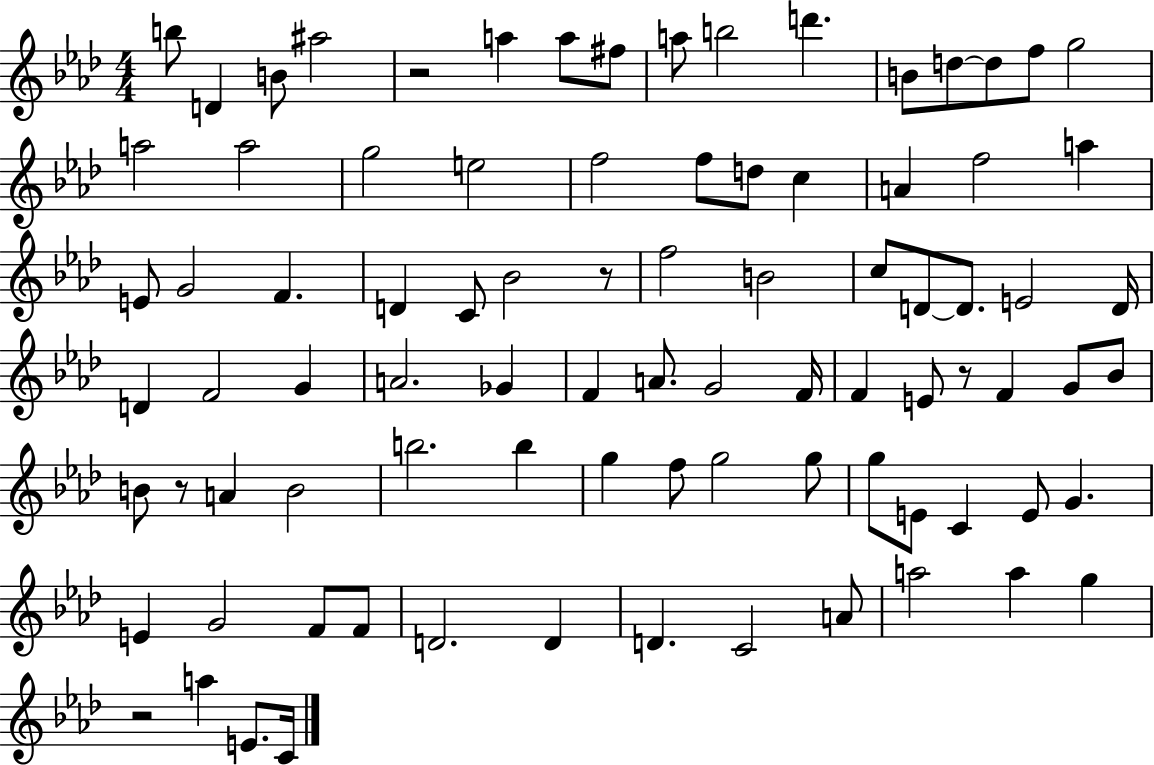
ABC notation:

X:1
T:
M:4/4
L:1/8
K:Ab
=b =D2 =B ^a4 | z4 =a2 =a ^f | =a =b4 =d'3 | =B =d- =d f g4 |
=a4 =a4 | g4 =e4 | f4 f =d c2 | =A2 f4 =a2 |
=E G4 F3 | =D2 C B4 z | f4 =B4 | c =D- =D3/2 =E4 =D/2 |
=D2 F4 G2 | =A6 _G2 | F2 =A3/2 G4 F/2 | F2 =E z F2 G B |
=B z =A2 =B4 | =b6 =b2 | g2 f g4 g | g =E C2 =E G3 |
=E2 G4 F F | =D6 =D2 | =D3 C4 =A | =a4 =a2 g2 |
z4 =a2 =E3/2 C/2 |]